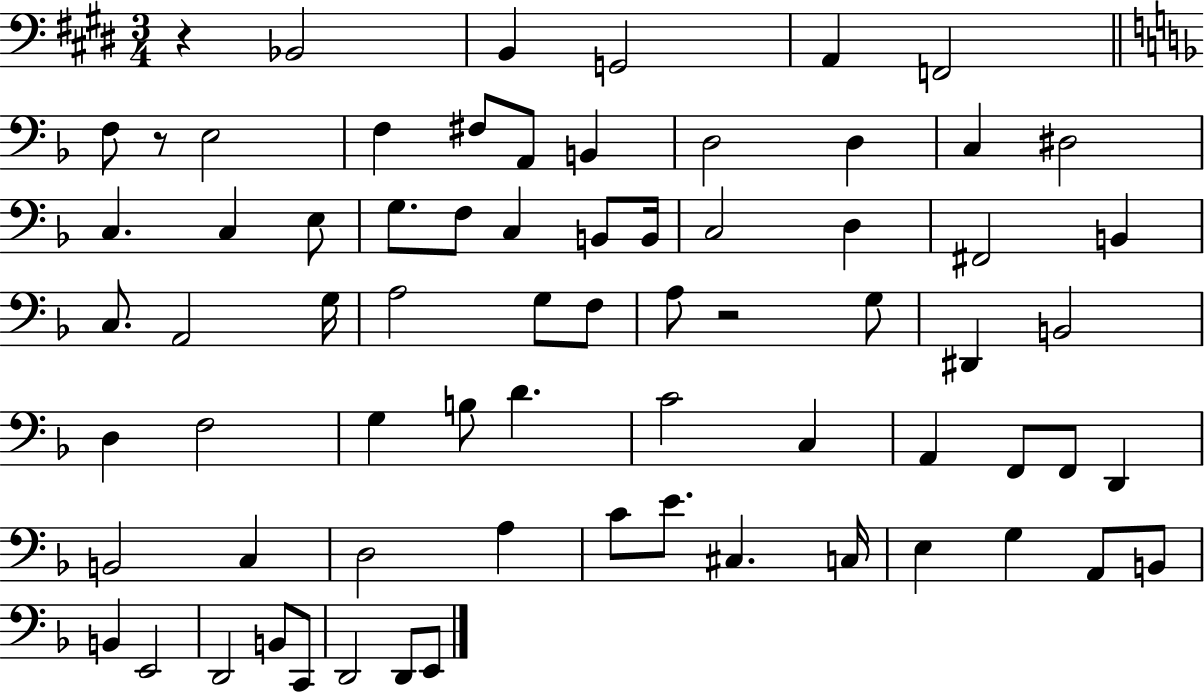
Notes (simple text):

R/q Bb2/h B2/q G2/h A2/q F2/h F3/e R/e E3/h F3/q F#3/e A2/e B2/q D3/h D3/q C3/q D#3/h C3/q. C3/q E3/e G3/e. F3/e C3/q B2/e B2/s C3/h D3/q F#2/h B2/q C3/e. A2/h G3/s A3/h G3/e F3/e A3/e R/h G3/e D#2/q B2/h D3/q F3/h G3/q B3/e D4/q. C4/h C3/q A2/q F2/e F2/e D2/q B2/h C3/q D3/h A3/q C4/e E4/e. C#3/q. C3/s E3/q G3/q A2/e B2/e B2/q E2/h D2/h B2/e C2/e D2/h D2/e E2/e